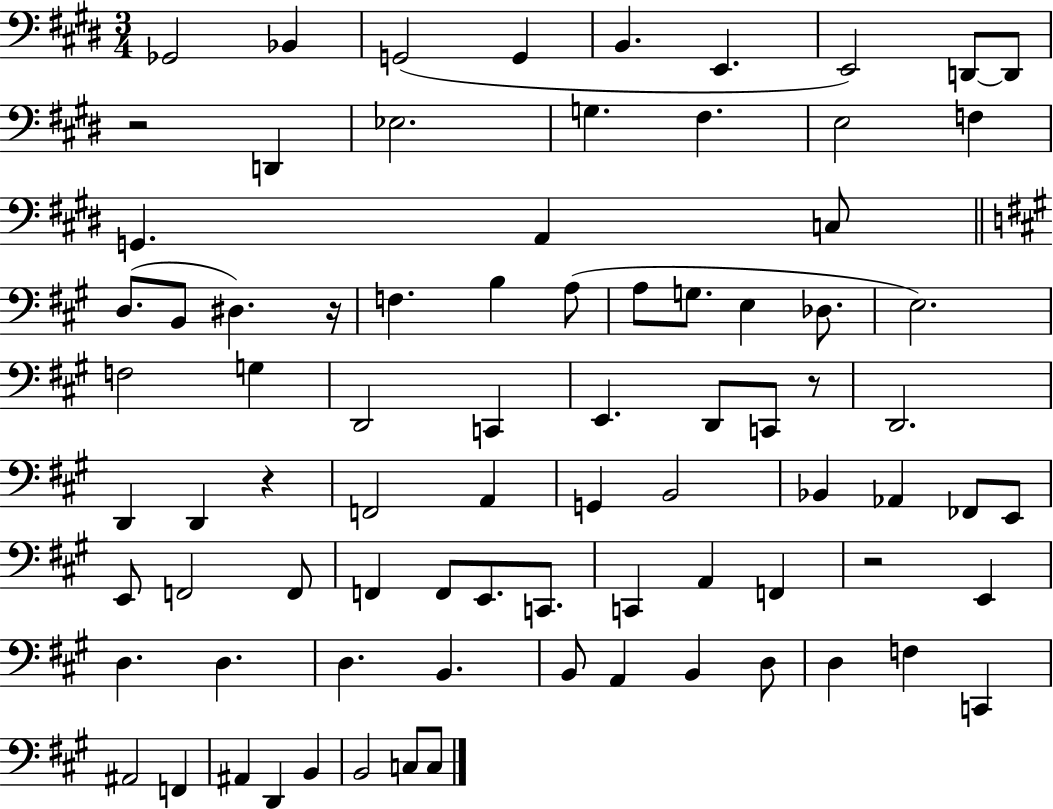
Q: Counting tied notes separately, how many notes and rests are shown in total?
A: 82